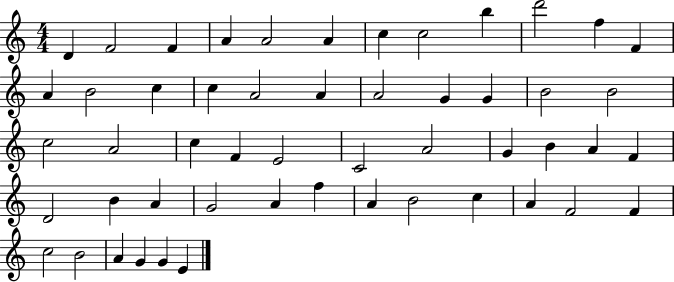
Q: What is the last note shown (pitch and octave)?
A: E4